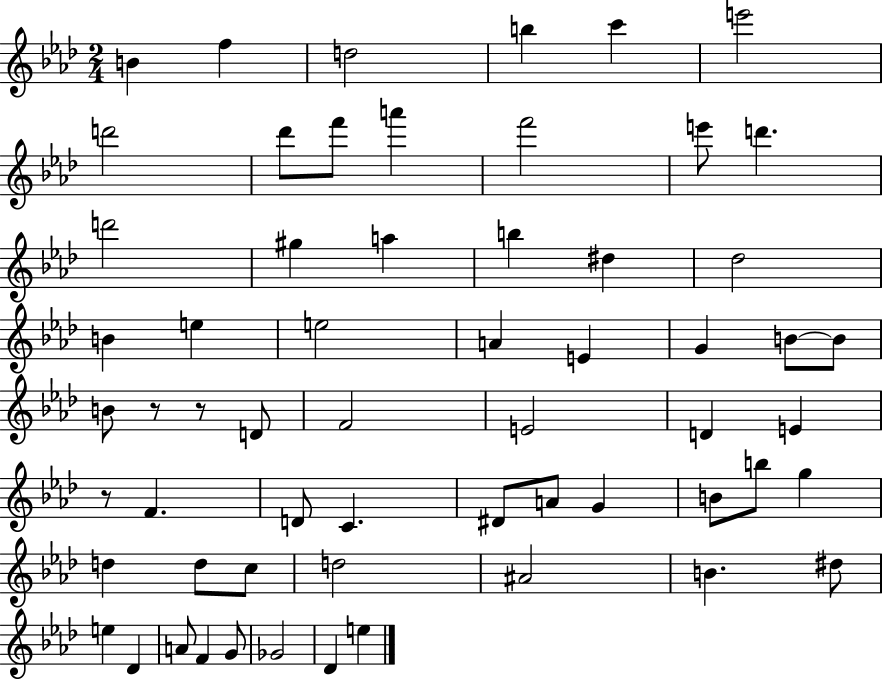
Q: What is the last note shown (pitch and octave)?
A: E5